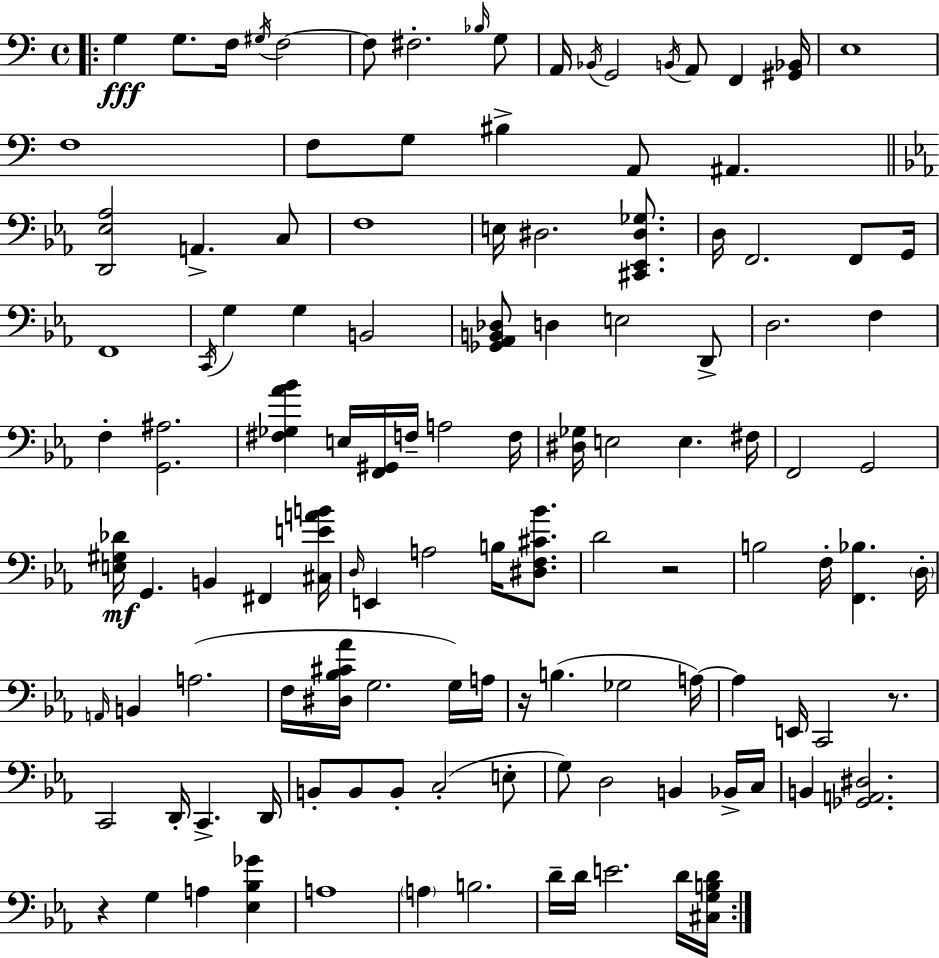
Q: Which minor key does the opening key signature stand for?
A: A minor